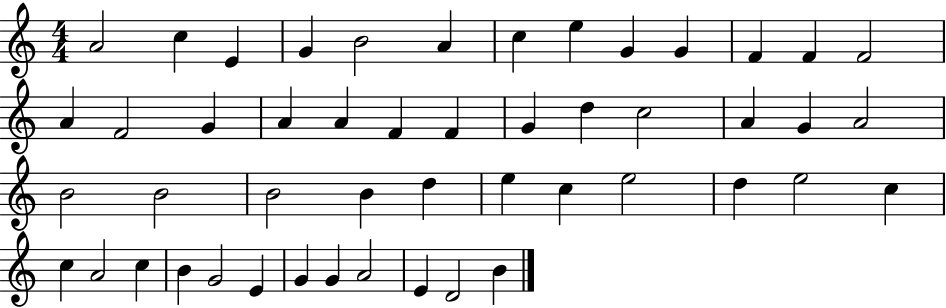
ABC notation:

X:1
T:
M:4/4
L:1/8
K:C
A4 c2 E2 | G2 B4 A2 | c2 e2 G2 G2 | F2 F2 F4 |
A2 F4 G2 | A2 A2 F2 F2 | G2 d2 c4 | A2 G2 A4 |
B4 B4 | B4 B2 d2 | e2 c2 e4 | d2 e4 c2 |
c2 A4 c2 | B2 G4 E2 | G2 G2 A4 | E2 D4 B2 |]